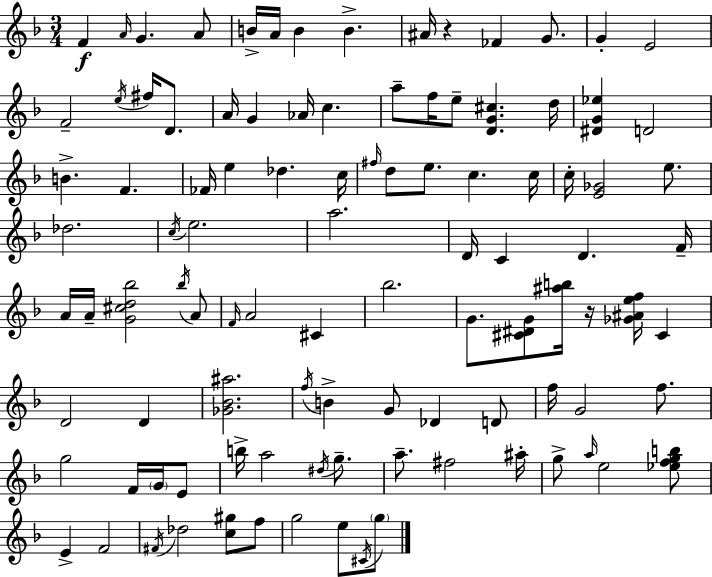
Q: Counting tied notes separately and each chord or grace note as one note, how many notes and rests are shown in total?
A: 102